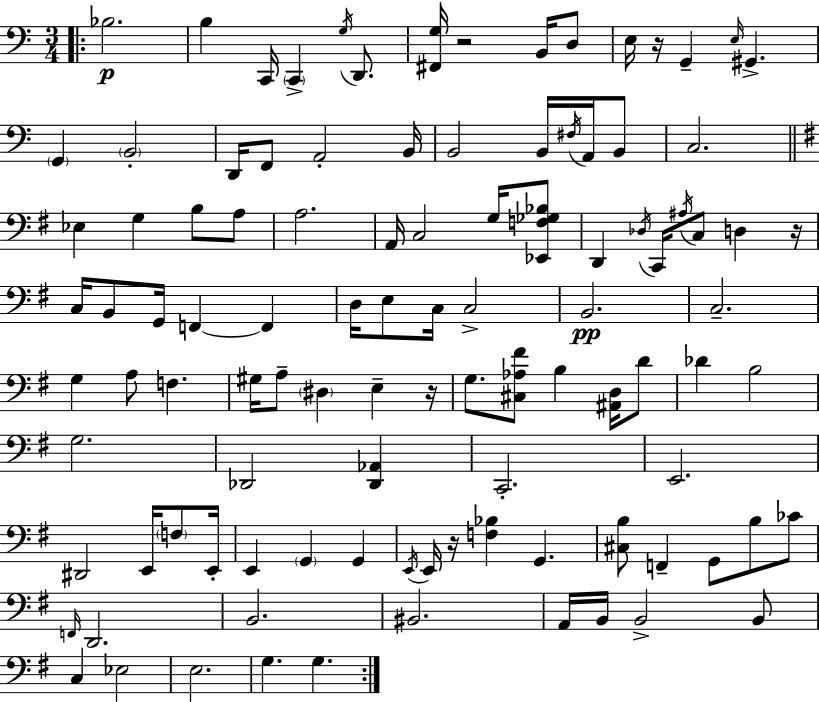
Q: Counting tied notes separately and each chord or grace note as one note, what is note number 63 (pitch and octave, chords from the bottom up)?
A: D4